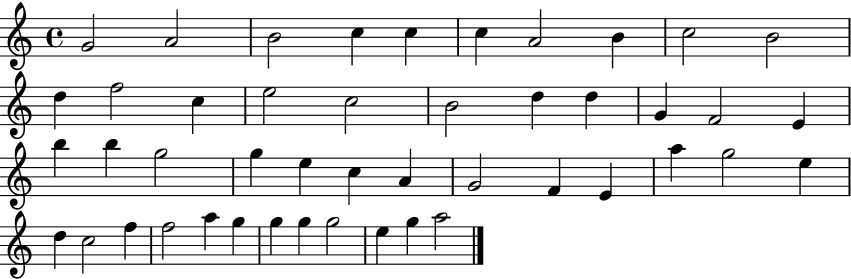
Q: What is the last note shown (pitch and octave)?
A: A5